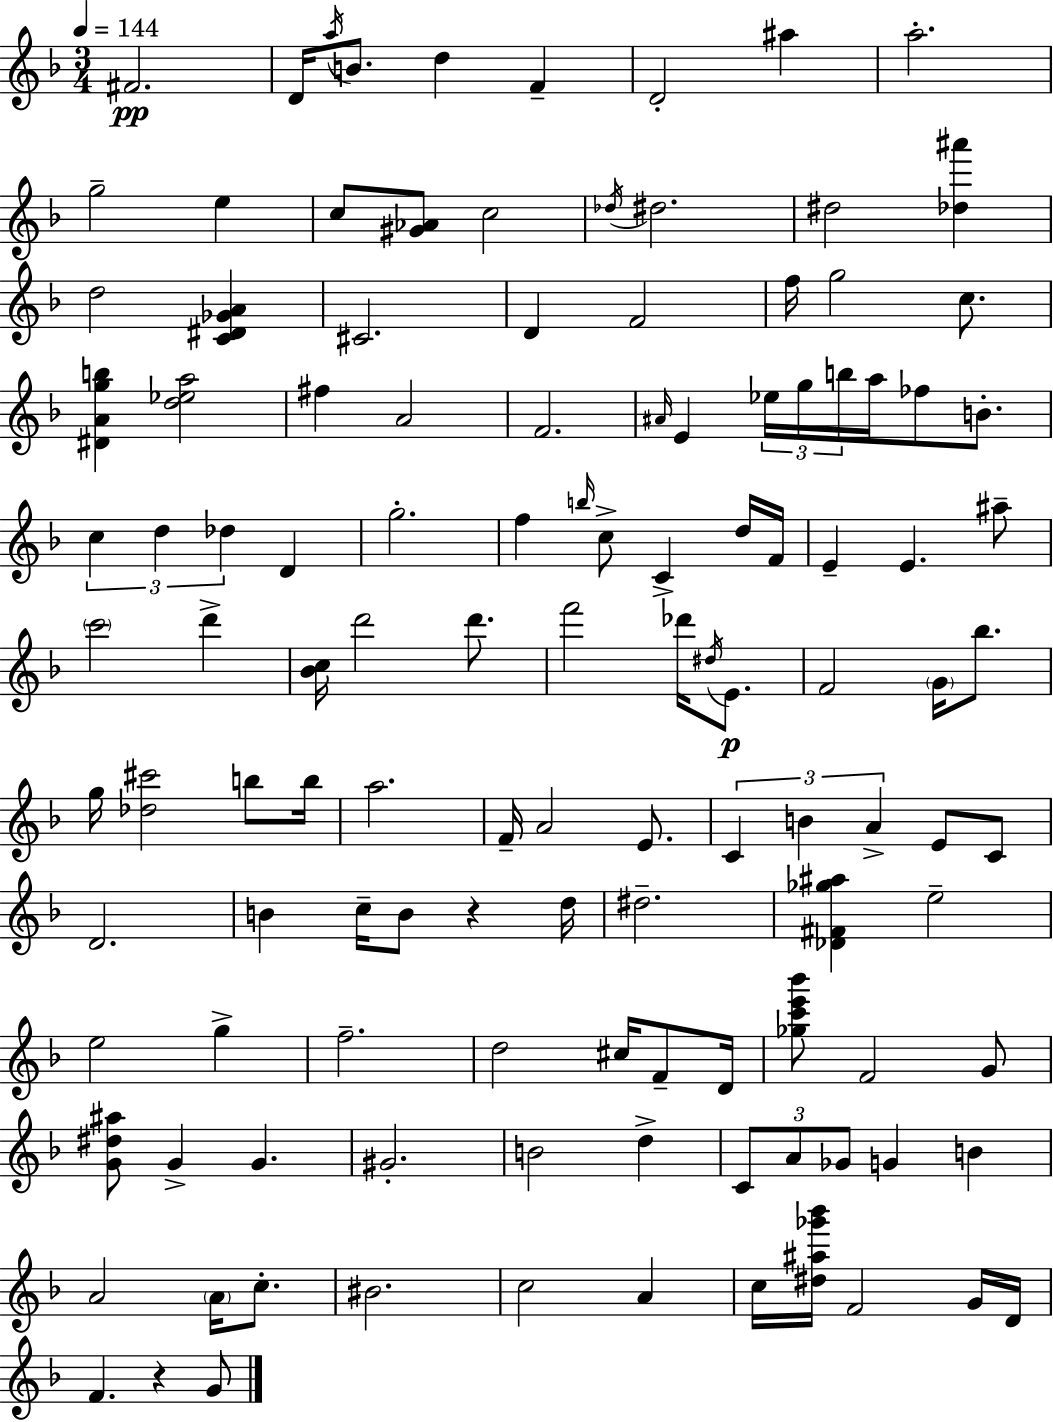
{
  \clef treble
  \numericTimeSignature
  \time 3/4
  \key f \major
  \tempo 4 = 144
  fis'2.\pp | d'16 \acciaccatura { a''16 } b'8. d''4 f'4-- | d'2-. ais''4 | a''2.-. | \break g''2-- e''4 | c''8 <gis' aes'>8 c''2 | \acciaccatura { des''16 } dis''2. | dis''2 <des'' ais'''>4 | \break d''2 <c' dis' ges' a'>4 | cis'2. | d'4 f'2 | f''16 g''2 c''8. | \break <dis' a' g'' b''>4 <d'' ees'' a''>2 | fis''4 a'2 | f'2. | \grace { ais'16 } e'4 \tuplet 3/2 { ees''16 g''16 b''16 } a''16 fes''8 b'8.-. | \break \tuplet 3/2 { c''4 d''4 des''4 } d'4 | g''2.-. | f''4 \grace { b''16 } c''8-> c'4-> d''16 f'16 | e'4-- e'4. ais''8-- | \break \parenthesize c'''2 d'''4-> | <bes' c''>16 d'''2 d'''8. | f'''2 des'''16 \acciaccatura { dis''16 } e'8.\p | f'2 \parenthesize g'16 bes''8. | \break g''16 <des'' cis'''>2 b''8 b''16 | a''2. | f'16-- a'2 e'8. | \tuplet 3/2 { c'4 b'4 a'4-> } e'8 c'8 | \break d'2. | b'4 c''16-- b'8 r4 d''16 | dis''2.-- | <des' fis' ges'' ais''>4 e''2-- | \break e''2 g''4-> | f''2.-- | d''2 cis''16 f'8-- d'16 | <ges'' c''' e''' bes'''>8 f'2 g'8 | \break <g' dis'' ais''>8 g'4-> g'4. | gis'2.-. | b'2 d''4-> | \tuplet 3/2 { c'8 a'8 ges'8 } g'4 b'4 | \break a'2 \parenthesize a'16 c''8.-. | bis'2. | c''2 a'4 | c''16 <dis'' ais'' ges''' bes'''>16 f'2 g'16 d'16 | \break f'4. r4 g'8 | \bar "|."
}